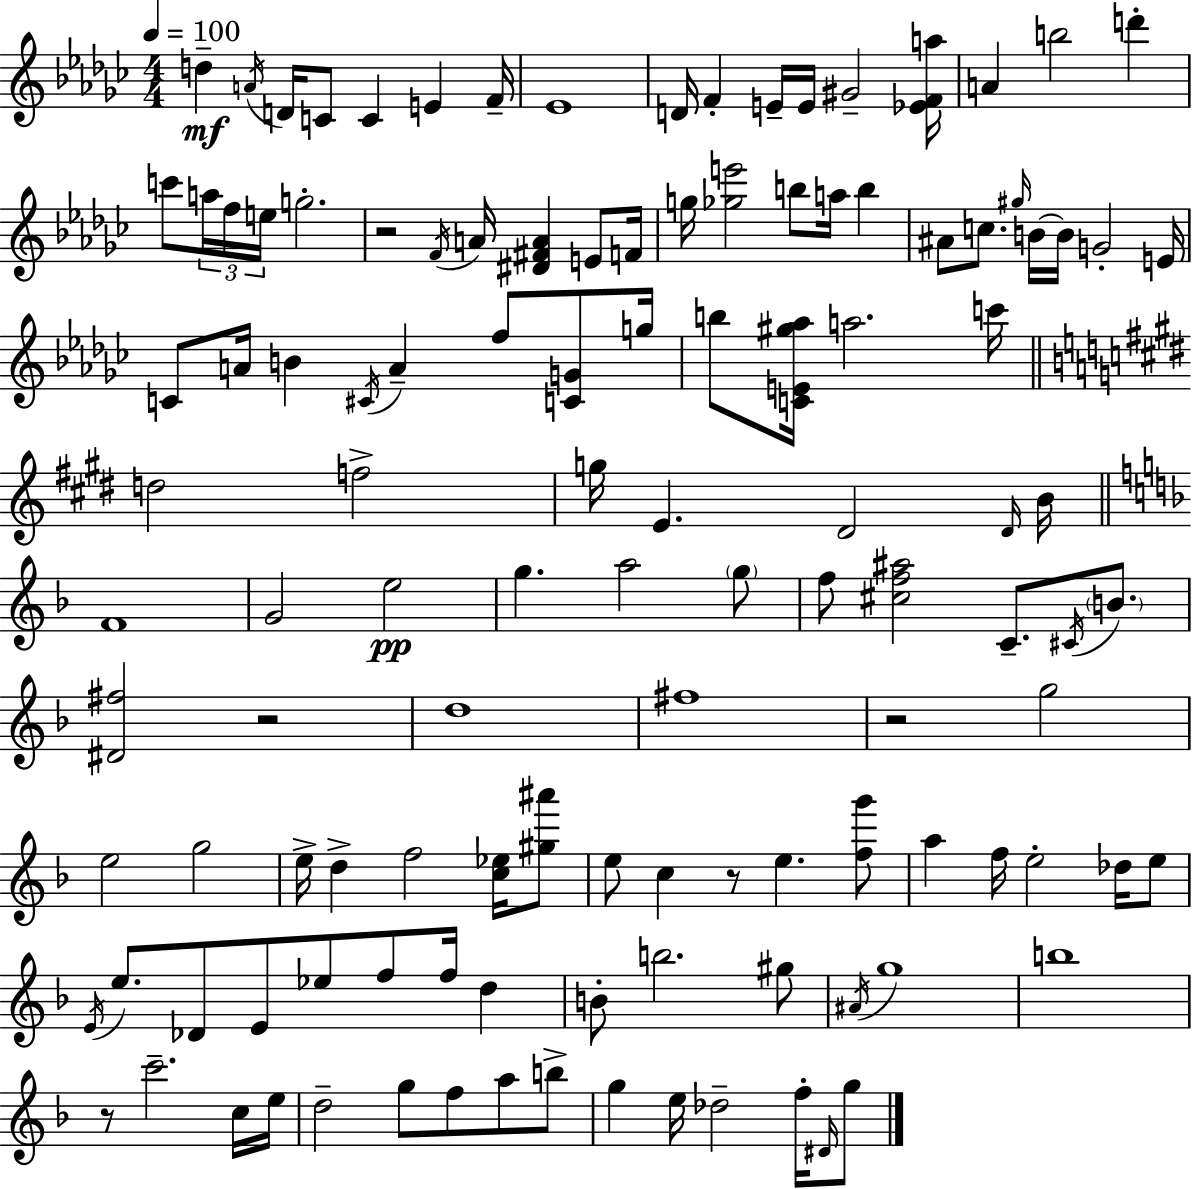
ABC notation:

X:1
T:
M:4/4
L:1/8
Q:1/4=100
K:Ebm
!mf!!tenuto!=d2 {/=A/2} =D/2 =C =C2 =E2 !tenuto!F/2 | E8 | =D/2 .F2 !tenuto!=E/2 =E/2 !tenuto!^G4 [_EF=a]/2 | =A2 =b4 .=d'2 |
=c' (3=a/2 f/2 =e/2 .=g6 | z4 {/F/2} =A/2 [^D^F=A]2 =E =F/2 | =g/2 [_g=e']4 =b =a/2 =b2 | ^A =c3/2 {^g/2} =B/2- =B/2 .=G4 =E/2 |
=C =A/2 =B2 {/^C/2} !tenuto!=A2 f [=C=G] =g/2 | =b [=C=E^ga]/2 =a6 =c'/2 ||
K:E
=d4 !accent!=f4 | =g/2 E3 D4 {D/2} B/2 ||
K:Dm
F8 | G4 !pp!e4 | g3 a4 g | f [^cf^a]4 !tenuto!=C3/2 {/^C/2} =B3/2 |
[^D^f]4 z4 | d8 | ^f8 | z4 g4 |
e4 g4 | !accent!e/2 !accent!d2 f4 [c_e]/2 [^g^a'] | e c2 z e3 [fg'] | a2 f/2 .e4 _d/2 e |
{/E/2} e3/2 _D E _e f f/2 =d2 | .=B =b6 ^g | {/^A/2} g8 | =b8 |
z !tenuto!c'6 c/2 e/2 | !tenuto!d4 g f a !accent!=b | g2 e/2 !tenuto!_d4 .f/2 {^D/2} g |]